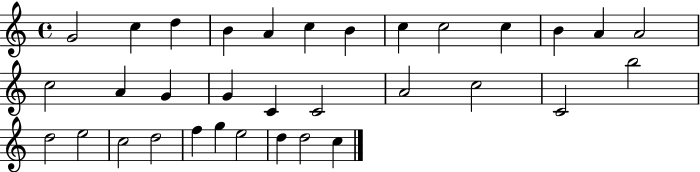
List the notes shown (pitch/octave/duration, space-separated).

G4/h C5/q D5/q B4/q A4/q C5/q B4/q C5/q C5/h C5/q B4/q A4/q A4/h C5/h A4/q G4/q G4/q C4/q C4/h A4/h C5/h C4/h B5/h D5/h E5/h C5/h D5/h F5/q G5/q E5/h D5/q D5/h C5/q